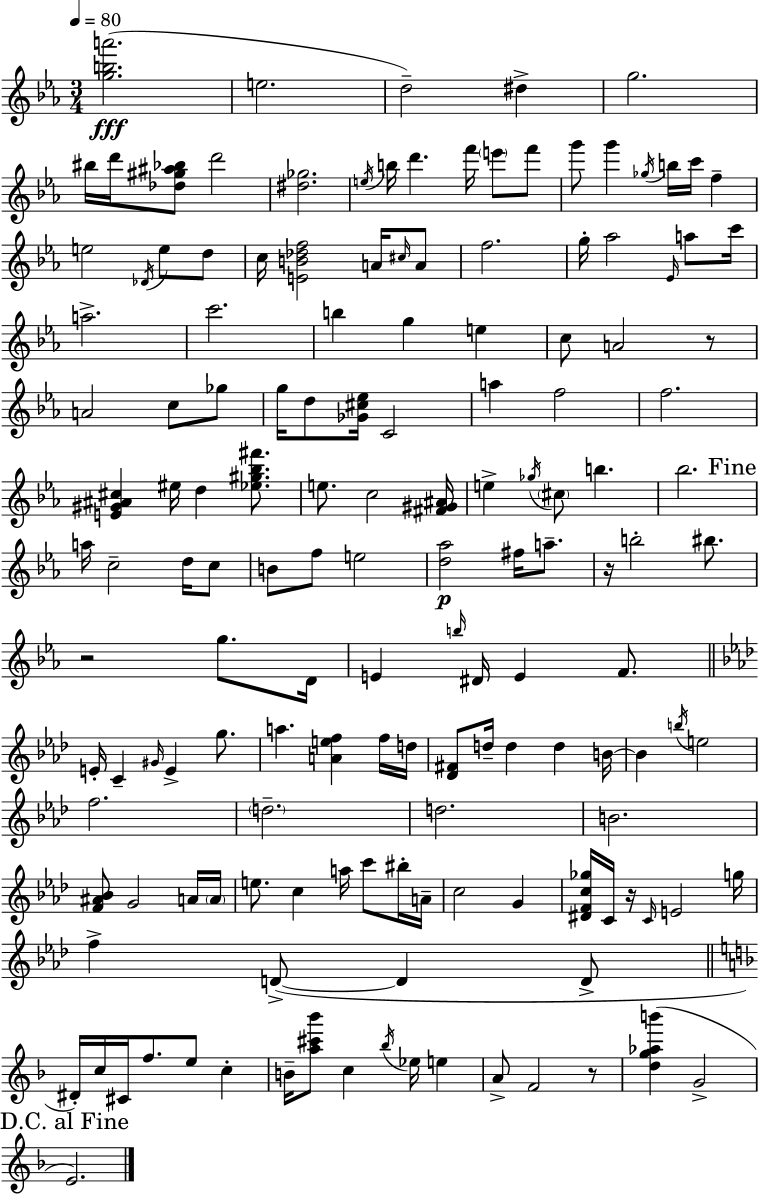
{
  \clef treble
  \numericTimeSignature
  \time 3/4
  \key c \minor
  \tempo 4 = 80
  <g'' b'' a'''>2.(\fff | e''2. | d''2--) dis''4-> | g''2. | \break bis''16 d'''16 <des'' gis'' ais'' bes''>8 d'''2 | <dis'' ges''>2. | \acciaccatura { e''16 } b''16 d'''4. f'''16 \parenthesize e'''8 f'''8 | g'''8 g'''4 \acciaccatura { ges''16 } b''16 c'''16 f''4-- | \break e''2 \acciaccatura { des'16 } e''8 d''8 | c''16 <e' b' des'' f''>2 a'16 \grace { cis''16 } a'8 | f''2. | g''16-. aes''2 \grace { ees'16 } a''8 c'''16 | \break a''2.-> | c'''2. | b''4 g''4 e''4 | c''8 a'2 r8 | \break a'2 c''8 ges''8 | g''16 d''8 <ges' cis'' ees''>16 c'2 | a''4 f''2 | f''2. | \break <e' gis' ais' cis''>4 eis''16 d''4 <ees'' gis'' bes'' fis'''>8. | e''8. c''2 <fis' gis' ais'>16 | e''4-> \acciaccatura { ges''16 } \parenthesize cis''8 b''4. | bes''2. | \break \once \override Score.RehearsalMark.break-visibility = #begin-of-line-invisible \once \override Score.RehearsalMark.self-alignment-X = #RIGHT \mark "Fine" a''16 c''2-- d''16 c''8 | b'8 f''8 e''2 | <d'' aes''>2\p fis''16 a''8.-- | r16 b''2-. bis''8. | \break r2 g''8. d'16 | e'4 \grace { b''16 } dis'16 e'4 f'8. | \bar "||" \break \key aes \major e'16-. c'4-- \grace { gis'16 } e'4-> g''8. | a''4. <a' e'' f''>4 f''16 d''16 | <des' fis'>8 d''16-- d''4 d''4 b'16~ | b'4 \acciaccatura { b''16 } e''2 | \break f''2. | \parenthesize d''2.-- | d''2. | b'2. | \break <f' ais' bes'>8 g'2 a'16 \parenthesize a'16 | e''8. c''4 a''16 c'''8 bis''16-. a'16-- | c''2 g'4 | <dis' f' c'' ges''>16 c'16 r16 \grace { c'16 } e'2 g''16 | \break f''4-> d'8->~( d'4 d'8-> | \bar "||" \break \key f \major dis'16-.) c''16 cis'16 f''8. e''8 c''4-. | b'16-- <a'' cis''' bes'''>8 c''4 \acciaccatura { bes''16 } ees''16 e''4 | a'8-> f'2 r8 | <d'' g'' aes'' b'''>4( g'2-> | \break e'2.) | \once \override Score.RehearsalMark.break-visibility = #begin-of-line-invisible \once \override Score.RehearsalMark.self-alignment-X = #RIGHT \mark "D.C. al Fine" \bar "|."
}